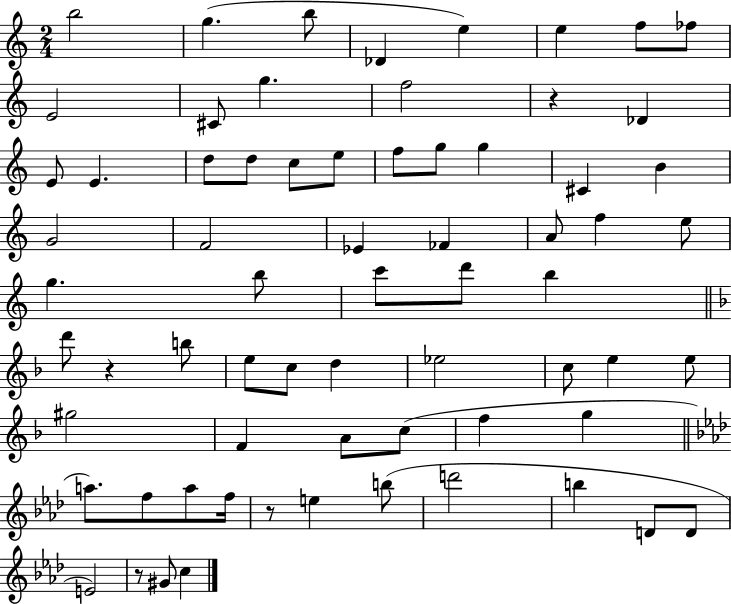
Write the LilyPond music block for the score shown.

{
  \clef treble
  \numericTimeSignature
  \time 2/4
  \key c \major
  b''2 | g''4.( b''8 | des'4 e''4) | e''4 f''8 fes''8 | \break e'2 | cis'8 g''4. | f''2 | r4 des'4 | \break e'8 e'4. | d''8 d''8 c''8 e''8 | f''8 g''8 g''4 | cis'4 b'4 | \break g'2 | f'2 | ees'4 fes'4 | a'8 f''4 e''8 | \break g''4. b''8 | c'''8 d'''8 b''4 | \bar "||" \break \key f \major d'''8 r4 b''8 | e''8 c''8 d''4 | ees''2 | c''8 e''4 e''8 | \break gis''2 | f'4 a'8 c''8( | f''4 g''4 | \bar "||" \break \key aes \major a''8.) f''8 a''8 f''16 | r8 e''4 b''8( | d'''2 | b''4 d'8 d'8 | \break e'2) | r8 gis'8 c''4 | \bar "|."
}